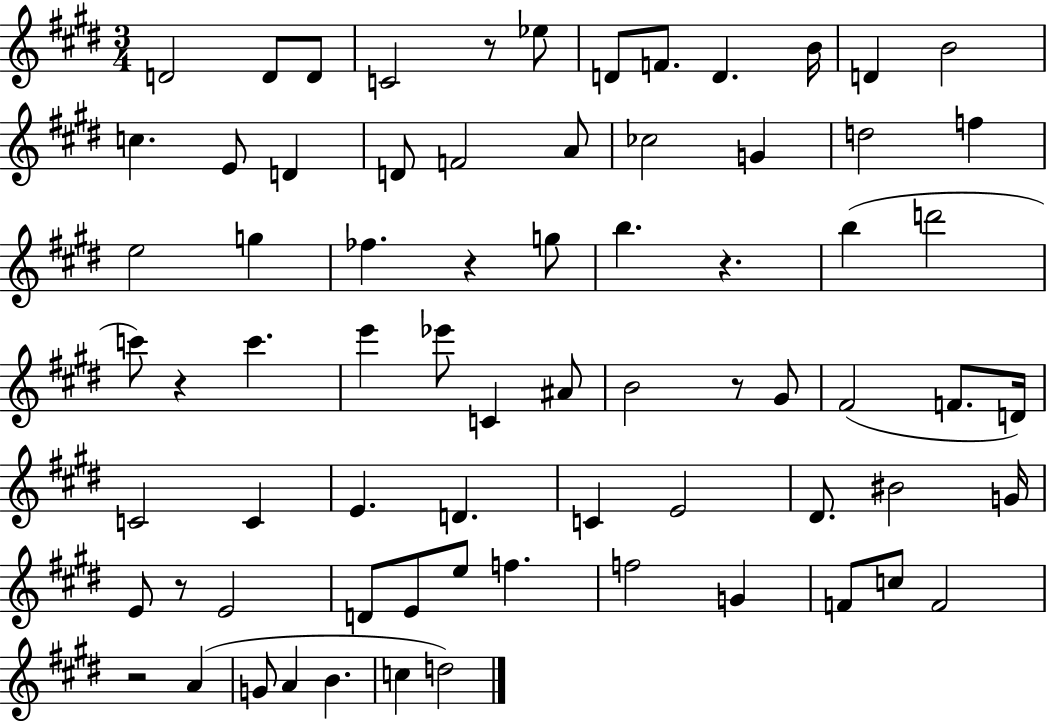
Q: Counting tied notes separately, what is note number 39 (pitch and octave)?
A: D4